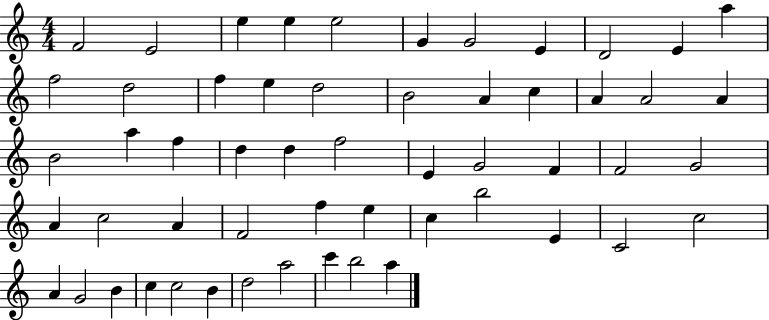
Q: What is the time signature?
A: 4/4